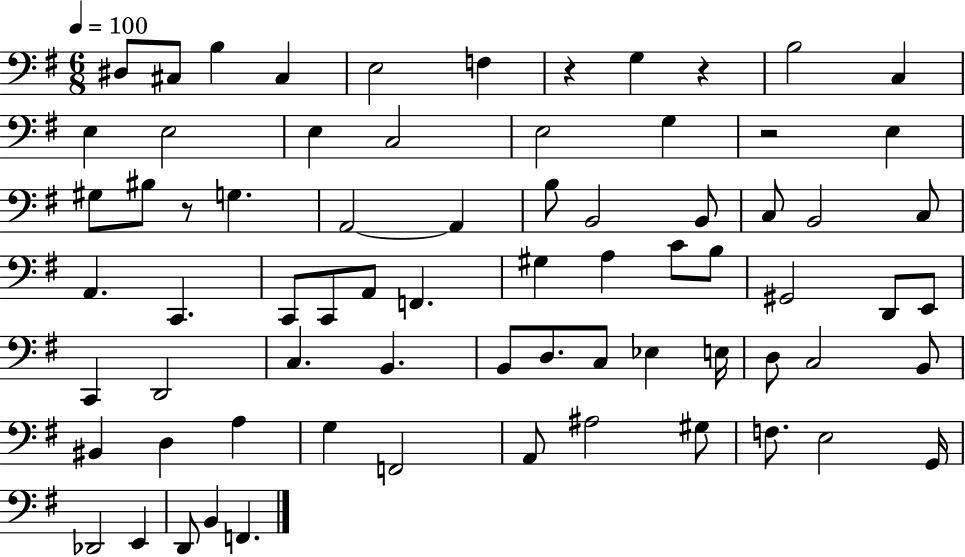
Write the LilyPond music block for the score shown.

{
  \clef bass
  \numericTimeSignature
  \time 6/8
  \key g \major
  \tempo 4 = 100
  dis8 cis8 b4 cis4 | e2 f4 | r4 g4 r4 | b2 c4 | \break e4 e2 | e4 c2 | e2 g4 | r2 e4 | \break gis8 bis8 r8 g4. | a,2~ a,4 | b8 b,2 b,8 | c8 b,2 c8 | \break a,4. c,4. | c,8 c,8 a,8 f,4. | gis4 a4 c'8 b8 | gis,2 d,8 e,8 | \break c,4 d,2 | c4. b,4. | b,8 d8. c8 ees4 e16 | d8 c2 b,8 | \break bis,4 d4 a4 | g4 f,2 | a,8 ais2 gis8 | f8. e2 g,16 | \break des,2 e,4 | d,8 b,4 f,4. | \bar "|."
}